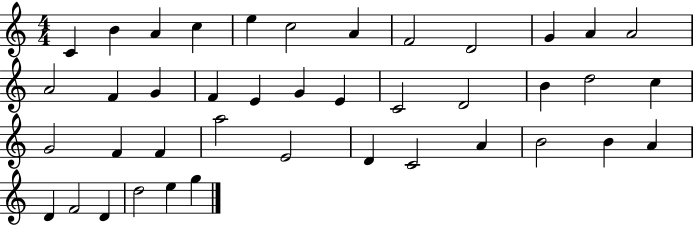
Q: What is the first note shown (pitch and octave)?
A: C4